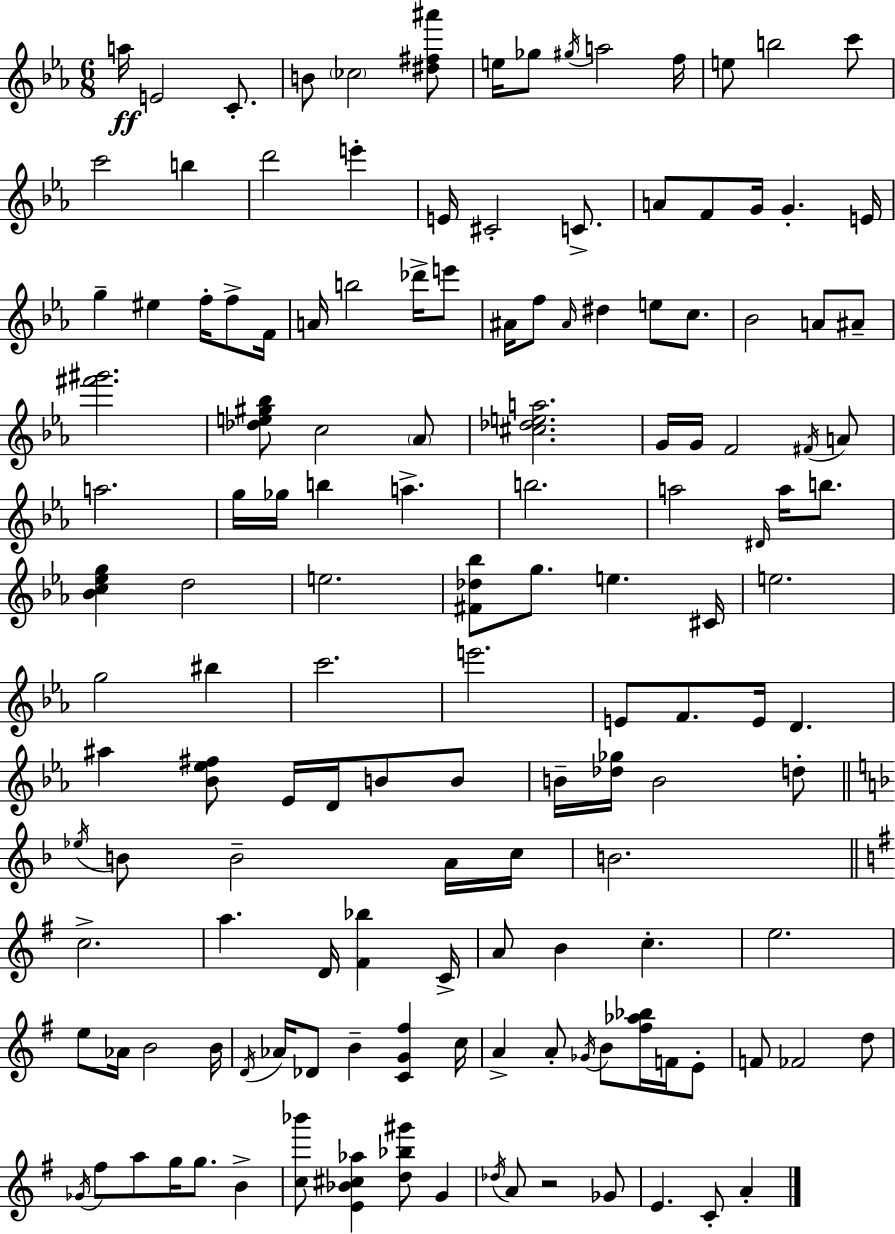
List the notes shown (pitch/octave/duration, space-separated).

A5/s E4/h C4/e. B4/e Cb5/h [D#5,F#5,A#6]/e E5/s Gb5/e {G#5/s} A5/h F5/s E5/e B5/h C6/e C6/h B5/q D6/h E6/q E4/s C#4/h C4/e. A4/e F4/e G4/s G4/q. E4/s G5/q E#5/q F5/s F5/e F4/s A4/s B5/h Db6/s E6/e A#4/s F5/e {A#4/s} D#5/q E5/e C5/e. Bb4/h A4/e A#4/e [F#6,G#6]/h. [Db5,E5,G#5,Bb5]/e C5/h Ab4/e [C#5,Db5,E5,A5]/h. G4/s G4/s F4/h {F#4/s} A4/e A5/h. G5/s Gb5/s B5/q A5/q. B5/h. A5/h {D#4/s} A5/s B5/e. [Bb4,C5,Eb5,G5]/q D5/h E5/h. [F#4,Db5,Bb5]/e G5/e. E5/q. C#4/s E5/h. G5/h B#5/q C6/h. E6/h. E4/e F4/e. E4/s D4/q. A#5/q [Bb4,Eb5,F#5]/e Eb4/s D4/s B4/e B4/e B4/s [Db5,Gb5]/s B4/h D5/e {Eb5/s} B4/e B4/h A4/s C5/s B4/h. C5/h. A5/q. D4/s [F#4,Bb5]/q C4/s A4/e B4/q C5/q. E5/h. E5/e Ab4/s B4/h B4/s {D4/s} Ab4/s Db4/e B4/q [C4,G4,F#5]/q C5/s A4/q A4/e {Gb4/s} B4/e [F#5,Ab5,Bb5]/s F4/s E4/e F4/e Fb4/h D5/e {Gb4/s} F#5/e A5/e G5/s G5/e. B4/q [C5,Bb6]/e [E4,Bb4,C#5,Ab5]/q [D5,Bb5,G#6]/e G4/q {Db5/s} A4/e R/h Gb4/e E4/q. C4/e A4/q